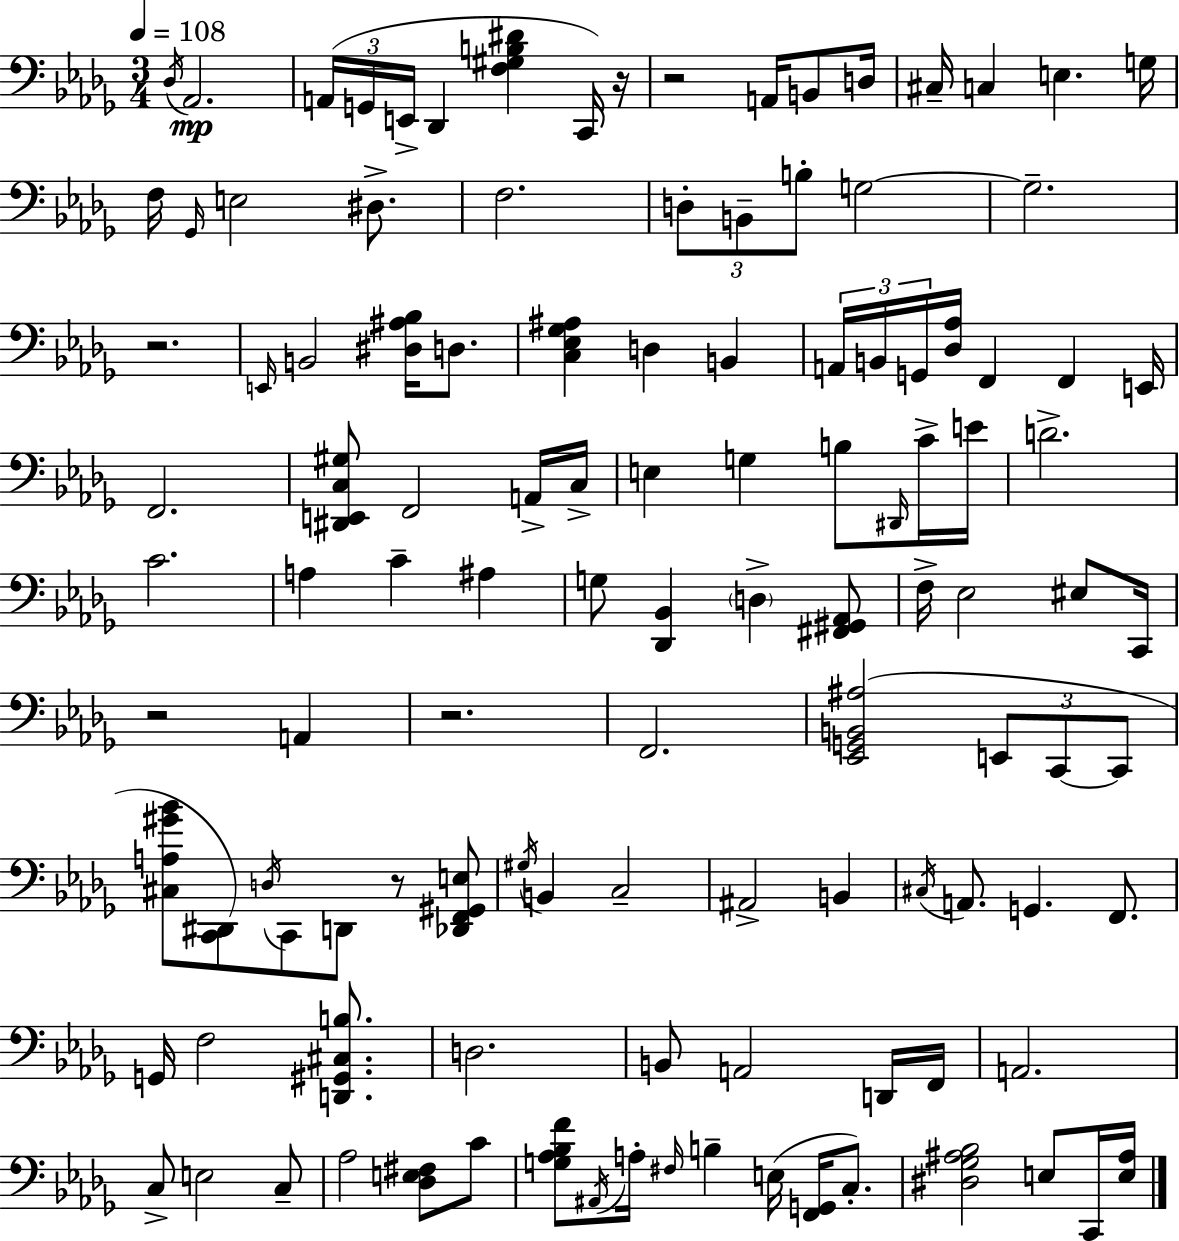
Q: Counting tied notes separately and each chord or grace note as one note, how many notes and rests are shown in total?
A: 117